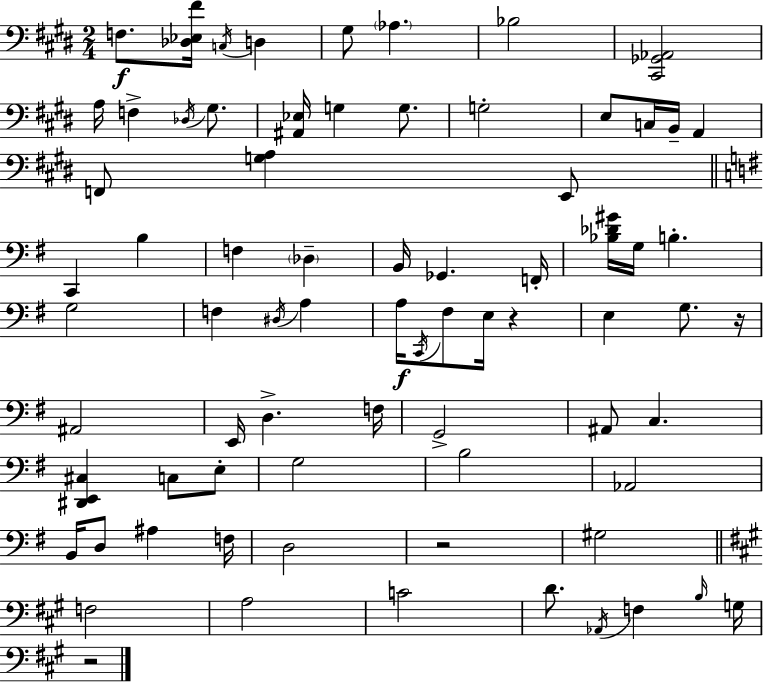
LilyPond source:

{
  \clef bass
  \numericTimeSignature
  \time 2/4
  \key e \major
  f8.\f <des ees fis'>16 \acciaccatura { c16 } d4 | gis8 \parenthesize aes4. | bes2 | <cis, ges, aes,>2 | \break a16 f4-> \acciaccatura { des16 } gis8. | <ais, ees>16 g4 g8. | g2-. | e8 c16 b,16-- a,4 | \break f,8 <g a>4 e,8 | \bar "||" \break \key g \major c,4 b4 | f4 \parenthesize des4-- | b,16 ges,4. f,16-. | <bes des' gis'>16 g16 b4.-. | \break g2 | f4 \acciaccatura { dis16 } a4 | a16\f \acciaccatura { c,16 } fis8 e16 r4 | e4 g8. r16 | \break ais,2 | e,16 d4.-> f16 | g,2-> | ais,8 c4. | \break <dis, e, cis>4 c8 e8-. | g2 | b2 | aes,2 | \break b,16 d8 ais4 f16 | d2 | r2 | gis2 | \break \bar "||" \break \key a \major f2 | a2 | c'2 | d'8. \acciaccatura { aes,16 } f4 \grace { b16 } g16 | \break r2 | \bar "|."
}